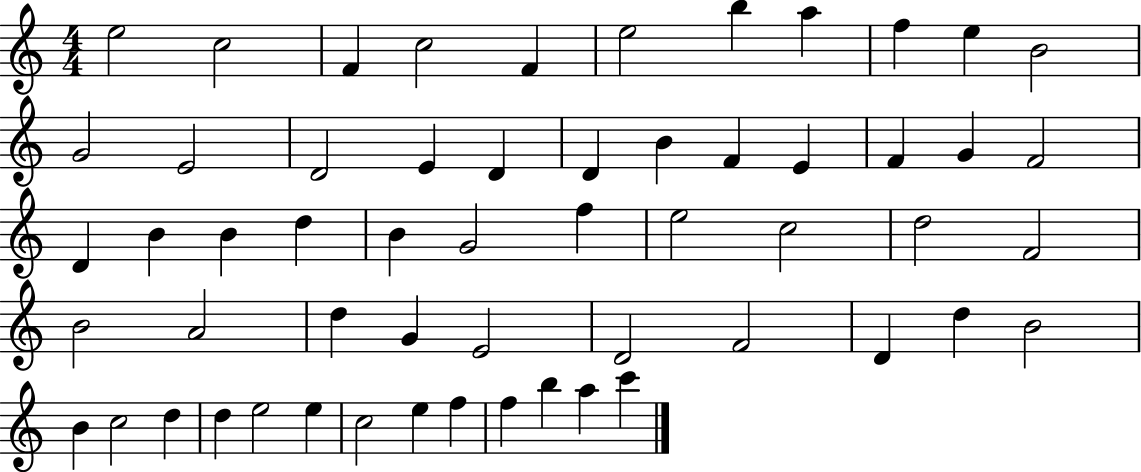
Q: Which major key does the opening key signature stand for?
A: C major